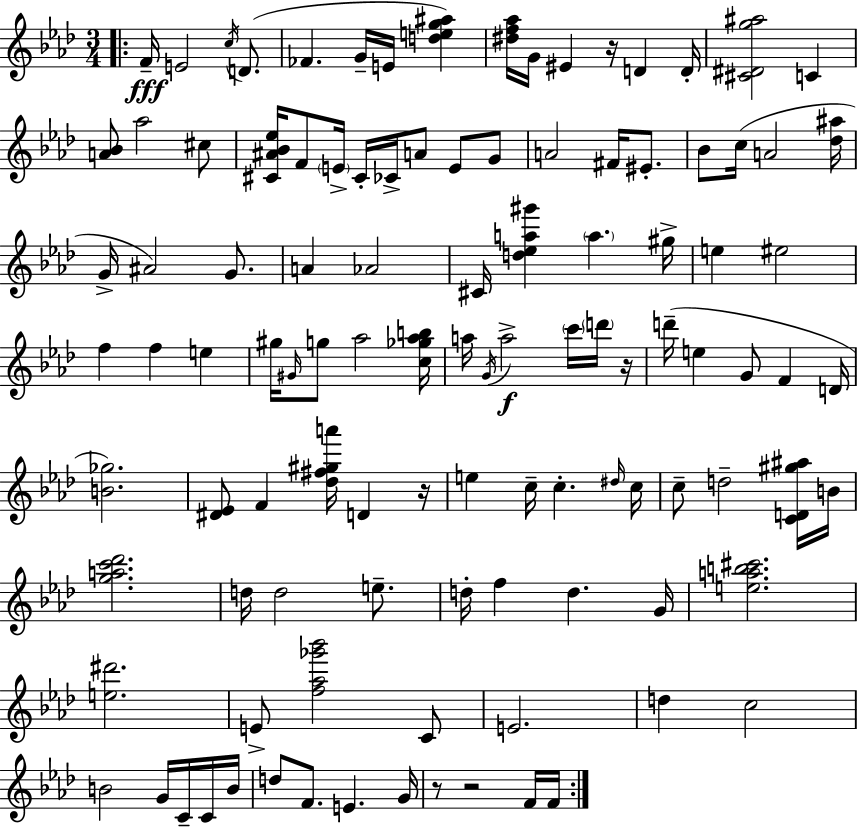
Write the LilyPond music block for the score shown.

{
  \clef treble
  \numericTimeSignature
  \time 3/4
  \key aes \major
  \repeat volta 2 { \bar ".|:" f'16--\fff e'2 \acciaccatura { c''16 } d'8.( | fes'4. g'16-- e'16 <d'' e'' g'' ais''>4) | <dis'' f'' aes''>16 g'16 eis'4 r16 d'4 d'16-. | <cis' dis' g'' ais''>2 c'4 | \break <a' bes'>8 aes''2 cis''8 | <cis' ais' bes' ees''>16 f'8 \parenthesize e'16-> cis'16-. ces'16-> a'8 e'8 g'8 | a'2 fis'16 eis'8.-. | bes'8 c''16( a'2 <des'' ais''>16 | \break g'16-> ais'2) g'8. | a'4 aes'2 | cis'16 <d'' ees'' a'' gis'''>4 \parenthesize a''4. gis''16-> | e''4 eis''2 | \break f''4 f''4 e''4 | gis''16 \grace { gis'16 } g''8 aes''2 <c'' ges'' aes'' b''>16 | a''16 \acciaccatura { g'16 }\f a''2-> \parenthesize c'''16 \parenthesize d'''16 r16 | d'''16--( e''4 g'8 f'4 d'16 | \break <b' ges''>2.) | <dis' ees'>8 f'4 <des'' fis'' gis'' a'''>16 d'4 r16 | e''4 c''16-- c''4.-. \grace { dis''16 } c''16 | c''8-- d''2-- <c' d' gis'' ais''>16 b'16 | \break <g'' a'' c''' des'''>2. | d''16 d''2 e''8.-- | d''16-. f''4 d''4. g'16 | <e'' a'' b'' cis'''>2. | \break <e'' dis'''>2. | e'8-> <f'' aes'' ges''' bes'''>2 c'8 | e'2. | d''4 c''2 | \break b'2 g'16 c'16-- c'16 b'16 | d''8 f'8. e'4. g'16 | r8 r2 f'16 f'16 | }
}